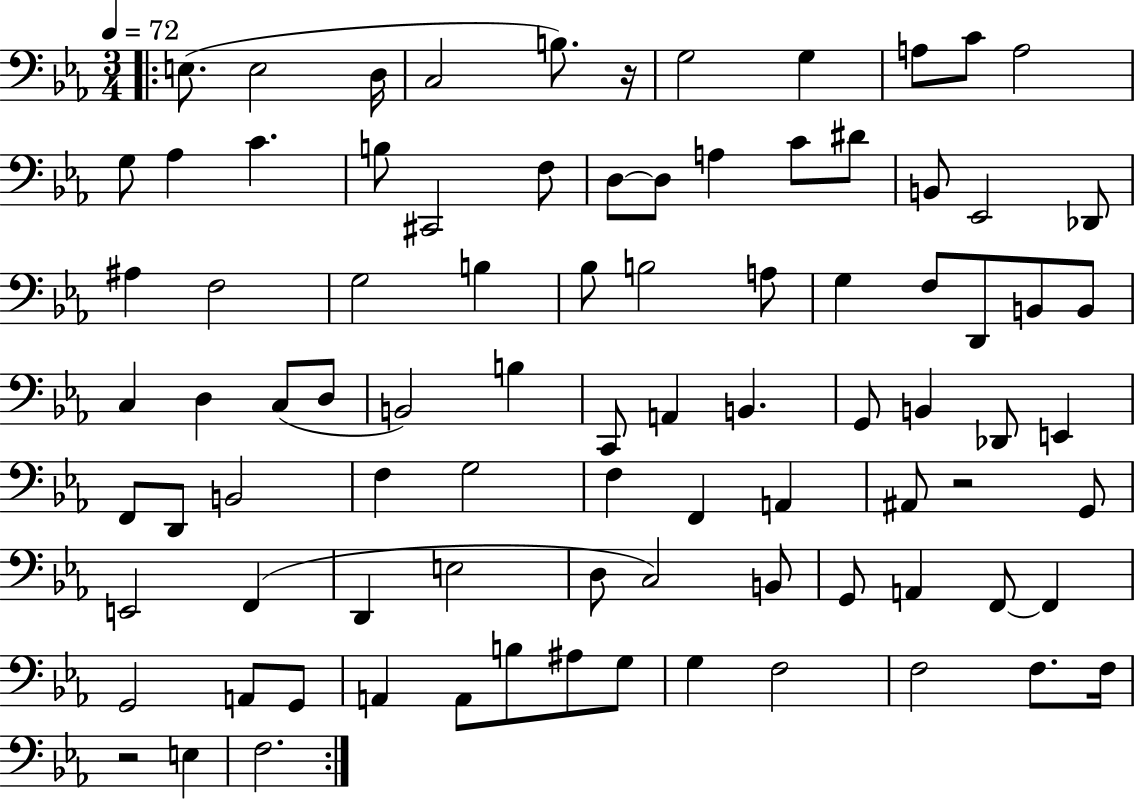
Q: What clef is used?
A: bass